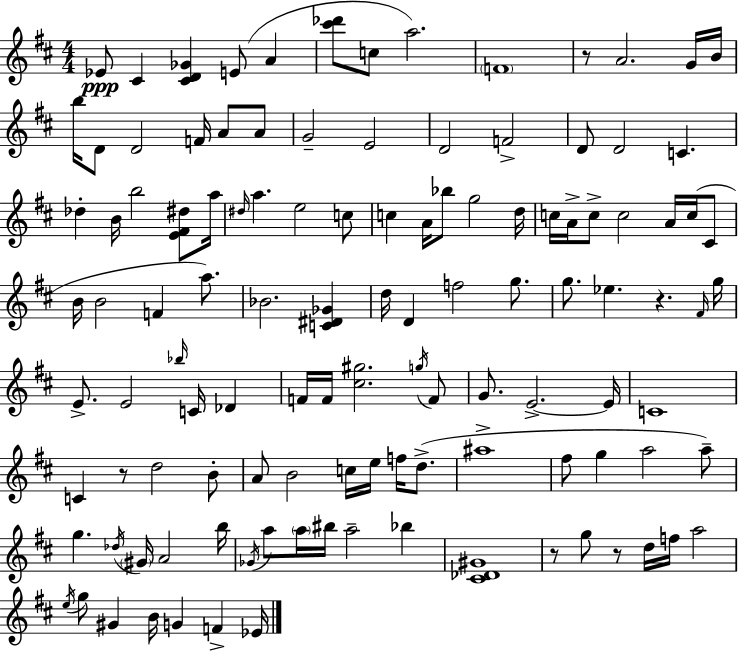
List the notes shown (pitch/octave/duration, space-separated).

Eb4/e C#4/q [C#4,D4,Gb4]/q E4/e A4/q [C#6,Db6]/e C5/e A5/h. F4/w R/e A4/h. G4/s B4/s B5/s D4/e D4/h F4/s A4/e A4/e G4/h E4/h D4/h F4/h D4/e D4/h C4/q. Db5/q B4/s B5/h [E4,F#4,D#5]/e A5/s {D#5/s} A5/q. E5/h C5/e C5/q A4/s Bb5/e G5/h D5/s C5/s A4/s C5/e C5/h A4/s C5/s C#4/e B4/s B4/h F4/q A5/e. Bb4/h. [C4,D#4,Gb4]/q D5/s D4/q F5/h G5/e. G5/e. Eb5/q. R/q. {F#4/s} G5/s E4/e. E4/h {Bb5/s} C4/s Db4/q F4/s F4/s [C#5,G#5]/h. {G5/s} F4/e G4/e. E4/h. E4/s C4/w C4/q R/e D5/h B4/e A4/e B4/h C5/s E5/s F5/s D5/e. A#5/w F#5/e G5/q A5/h A5/e G5/q. {Db5/s} G#4/s A4/h B5/s {Gb4/s} A5/e A5/s B#5/s A5/h Bb5/q [C#4,Db4,G#4]/w R/e G5/e R/e D5/s F5/s A5/h {E5/s} G5/e G#4/q B4/s G4/q F4/q Eb4/s